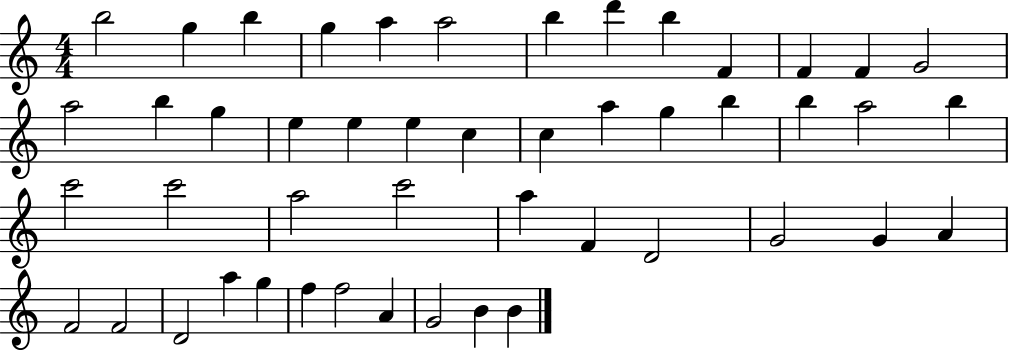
B5/h G5/q B5/q G5/q A5/q A5/h B5/q D6/q B5/q F4/q F4/q F4/q G4/h A5/h B5/q G5/q E5/q E5/q E5/q C5/q C5/q A5/q G5/q B5/q B5/q A5/h B5/q C6/h C6/h A5/h C6/h A5/q F4/q D4/h G4/h G4/q A4/q F4/h F4/h D4/h A5/q G5/q F5/q F5/h A4/q G4/h B4/q B4/q